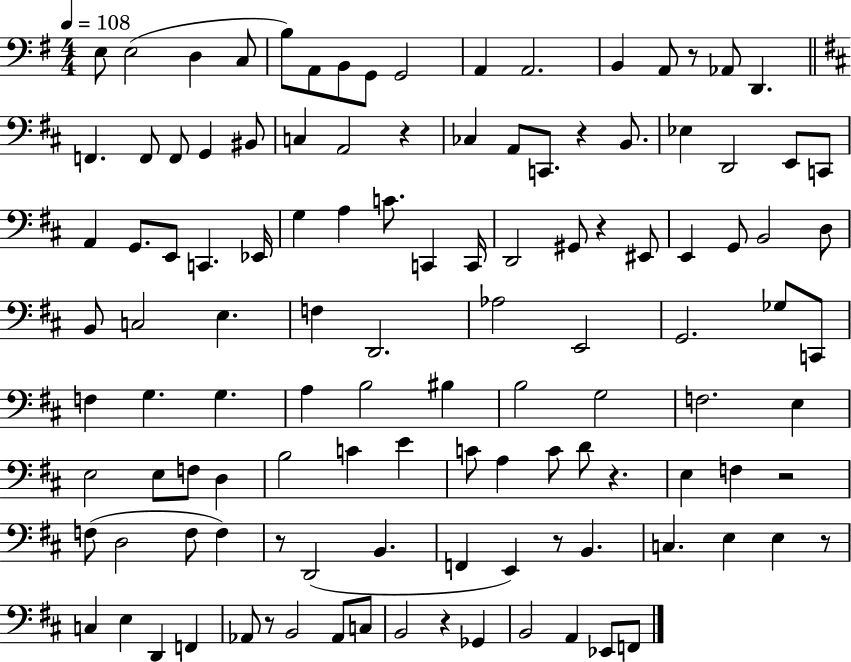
{
  \clef bass
  \numericTimeSignature
  \time 4/4
  \key g \major
  \tempo 4 = 108
  e8 e2( d4 c8 | b8) a,8 b,8 g,8 g,2 | a,4 a,2. | b,4 a,8 r8 aes,8 d,4. | \break \bar "||" \break \key d \major f,4. f,8 f,8 g,4 bis,8 | c4 a,2 r4 | ces4 a,8 c,8. r4 b,8. | ees4 d,2 e,8 c,8 | \break a,4 g,8. e,8 c,4. ees,16 | g4 a4 c'8. c,4 c,16 | d,2 gis,8 r4 eis,8 | e,4 g,8 b,2 d8 | \break b,8 c2 e4. | f4 d,2. | aes2 e,2 | g,2. ges8 c,8 | \break f4 g4. g4. | a4 b2 bis4 | b2 g2 | f2. e4 | \break e2 e8 f8 d4 | b2 c'4 e'4 | c'8 a4 c'8 d'8 r4. | e4 f4 r2 | \break f8( d2 f8 f4) | r8 d,2( b,4. | f,4 e,4) r8 b,4. | c4. e4 e4 r8 | \break c4 e4 d,4 f,4 | aes,8 r8 b,2 aes,8 c8 | b,2 r4 ges,4 | b,2 a,4 ees,8 f,8 | \break \bar "|."
}